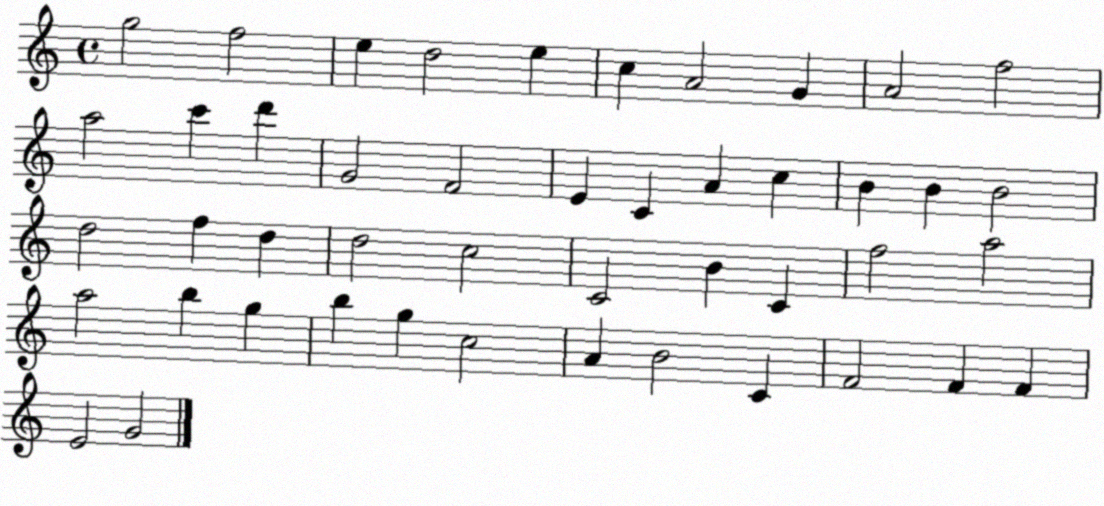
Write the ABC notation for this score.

X:1
T:
M:C
L:1/8
K:C
g4 f4 | e2 d4 e2 | c2 A4 G2 | A4 f4 |
a4 c'2 d'2 | G4 F4 | E2 C2 A2 c2 | B2 B2 B4 |
d4 f2 d2 | d4 c4 | C4 B2 C2 | f4 a4 |
a4 b2 g2 | b2 g2 c4 | A2 B4 C2 | F4 F2 F2 |
E4 G4 |]